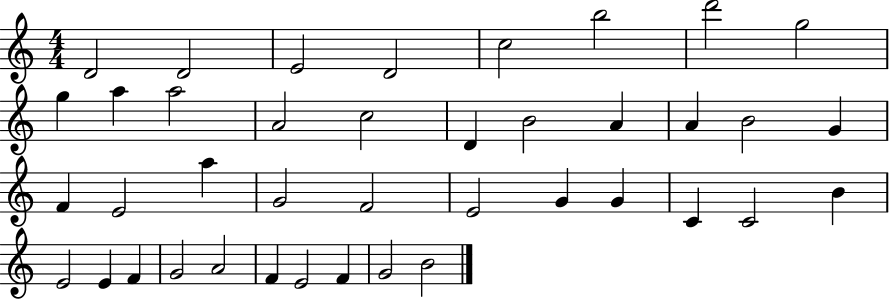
{
  \clef treble
  \numericTimeSignature
  \time 4/4
  \key c \major
  d'2 d'2 | e'2 d'2 | c''2 b''2 | d'''2 g''2 | \break g''4 a''4 a''2 | a'2 c''2 | d'4 b'2 a'4 | a'4 b'2 g'4 | \break f'4 e'2 a''4 | g'2 f'2 | e'2 g'4 g'4 | c'4 c'2 b'4 | \break e'2 e'4 f'4 | g'2 a'2 | f'4 e'2 f'4 | g'2 b'2 | \break \bar "|."
}